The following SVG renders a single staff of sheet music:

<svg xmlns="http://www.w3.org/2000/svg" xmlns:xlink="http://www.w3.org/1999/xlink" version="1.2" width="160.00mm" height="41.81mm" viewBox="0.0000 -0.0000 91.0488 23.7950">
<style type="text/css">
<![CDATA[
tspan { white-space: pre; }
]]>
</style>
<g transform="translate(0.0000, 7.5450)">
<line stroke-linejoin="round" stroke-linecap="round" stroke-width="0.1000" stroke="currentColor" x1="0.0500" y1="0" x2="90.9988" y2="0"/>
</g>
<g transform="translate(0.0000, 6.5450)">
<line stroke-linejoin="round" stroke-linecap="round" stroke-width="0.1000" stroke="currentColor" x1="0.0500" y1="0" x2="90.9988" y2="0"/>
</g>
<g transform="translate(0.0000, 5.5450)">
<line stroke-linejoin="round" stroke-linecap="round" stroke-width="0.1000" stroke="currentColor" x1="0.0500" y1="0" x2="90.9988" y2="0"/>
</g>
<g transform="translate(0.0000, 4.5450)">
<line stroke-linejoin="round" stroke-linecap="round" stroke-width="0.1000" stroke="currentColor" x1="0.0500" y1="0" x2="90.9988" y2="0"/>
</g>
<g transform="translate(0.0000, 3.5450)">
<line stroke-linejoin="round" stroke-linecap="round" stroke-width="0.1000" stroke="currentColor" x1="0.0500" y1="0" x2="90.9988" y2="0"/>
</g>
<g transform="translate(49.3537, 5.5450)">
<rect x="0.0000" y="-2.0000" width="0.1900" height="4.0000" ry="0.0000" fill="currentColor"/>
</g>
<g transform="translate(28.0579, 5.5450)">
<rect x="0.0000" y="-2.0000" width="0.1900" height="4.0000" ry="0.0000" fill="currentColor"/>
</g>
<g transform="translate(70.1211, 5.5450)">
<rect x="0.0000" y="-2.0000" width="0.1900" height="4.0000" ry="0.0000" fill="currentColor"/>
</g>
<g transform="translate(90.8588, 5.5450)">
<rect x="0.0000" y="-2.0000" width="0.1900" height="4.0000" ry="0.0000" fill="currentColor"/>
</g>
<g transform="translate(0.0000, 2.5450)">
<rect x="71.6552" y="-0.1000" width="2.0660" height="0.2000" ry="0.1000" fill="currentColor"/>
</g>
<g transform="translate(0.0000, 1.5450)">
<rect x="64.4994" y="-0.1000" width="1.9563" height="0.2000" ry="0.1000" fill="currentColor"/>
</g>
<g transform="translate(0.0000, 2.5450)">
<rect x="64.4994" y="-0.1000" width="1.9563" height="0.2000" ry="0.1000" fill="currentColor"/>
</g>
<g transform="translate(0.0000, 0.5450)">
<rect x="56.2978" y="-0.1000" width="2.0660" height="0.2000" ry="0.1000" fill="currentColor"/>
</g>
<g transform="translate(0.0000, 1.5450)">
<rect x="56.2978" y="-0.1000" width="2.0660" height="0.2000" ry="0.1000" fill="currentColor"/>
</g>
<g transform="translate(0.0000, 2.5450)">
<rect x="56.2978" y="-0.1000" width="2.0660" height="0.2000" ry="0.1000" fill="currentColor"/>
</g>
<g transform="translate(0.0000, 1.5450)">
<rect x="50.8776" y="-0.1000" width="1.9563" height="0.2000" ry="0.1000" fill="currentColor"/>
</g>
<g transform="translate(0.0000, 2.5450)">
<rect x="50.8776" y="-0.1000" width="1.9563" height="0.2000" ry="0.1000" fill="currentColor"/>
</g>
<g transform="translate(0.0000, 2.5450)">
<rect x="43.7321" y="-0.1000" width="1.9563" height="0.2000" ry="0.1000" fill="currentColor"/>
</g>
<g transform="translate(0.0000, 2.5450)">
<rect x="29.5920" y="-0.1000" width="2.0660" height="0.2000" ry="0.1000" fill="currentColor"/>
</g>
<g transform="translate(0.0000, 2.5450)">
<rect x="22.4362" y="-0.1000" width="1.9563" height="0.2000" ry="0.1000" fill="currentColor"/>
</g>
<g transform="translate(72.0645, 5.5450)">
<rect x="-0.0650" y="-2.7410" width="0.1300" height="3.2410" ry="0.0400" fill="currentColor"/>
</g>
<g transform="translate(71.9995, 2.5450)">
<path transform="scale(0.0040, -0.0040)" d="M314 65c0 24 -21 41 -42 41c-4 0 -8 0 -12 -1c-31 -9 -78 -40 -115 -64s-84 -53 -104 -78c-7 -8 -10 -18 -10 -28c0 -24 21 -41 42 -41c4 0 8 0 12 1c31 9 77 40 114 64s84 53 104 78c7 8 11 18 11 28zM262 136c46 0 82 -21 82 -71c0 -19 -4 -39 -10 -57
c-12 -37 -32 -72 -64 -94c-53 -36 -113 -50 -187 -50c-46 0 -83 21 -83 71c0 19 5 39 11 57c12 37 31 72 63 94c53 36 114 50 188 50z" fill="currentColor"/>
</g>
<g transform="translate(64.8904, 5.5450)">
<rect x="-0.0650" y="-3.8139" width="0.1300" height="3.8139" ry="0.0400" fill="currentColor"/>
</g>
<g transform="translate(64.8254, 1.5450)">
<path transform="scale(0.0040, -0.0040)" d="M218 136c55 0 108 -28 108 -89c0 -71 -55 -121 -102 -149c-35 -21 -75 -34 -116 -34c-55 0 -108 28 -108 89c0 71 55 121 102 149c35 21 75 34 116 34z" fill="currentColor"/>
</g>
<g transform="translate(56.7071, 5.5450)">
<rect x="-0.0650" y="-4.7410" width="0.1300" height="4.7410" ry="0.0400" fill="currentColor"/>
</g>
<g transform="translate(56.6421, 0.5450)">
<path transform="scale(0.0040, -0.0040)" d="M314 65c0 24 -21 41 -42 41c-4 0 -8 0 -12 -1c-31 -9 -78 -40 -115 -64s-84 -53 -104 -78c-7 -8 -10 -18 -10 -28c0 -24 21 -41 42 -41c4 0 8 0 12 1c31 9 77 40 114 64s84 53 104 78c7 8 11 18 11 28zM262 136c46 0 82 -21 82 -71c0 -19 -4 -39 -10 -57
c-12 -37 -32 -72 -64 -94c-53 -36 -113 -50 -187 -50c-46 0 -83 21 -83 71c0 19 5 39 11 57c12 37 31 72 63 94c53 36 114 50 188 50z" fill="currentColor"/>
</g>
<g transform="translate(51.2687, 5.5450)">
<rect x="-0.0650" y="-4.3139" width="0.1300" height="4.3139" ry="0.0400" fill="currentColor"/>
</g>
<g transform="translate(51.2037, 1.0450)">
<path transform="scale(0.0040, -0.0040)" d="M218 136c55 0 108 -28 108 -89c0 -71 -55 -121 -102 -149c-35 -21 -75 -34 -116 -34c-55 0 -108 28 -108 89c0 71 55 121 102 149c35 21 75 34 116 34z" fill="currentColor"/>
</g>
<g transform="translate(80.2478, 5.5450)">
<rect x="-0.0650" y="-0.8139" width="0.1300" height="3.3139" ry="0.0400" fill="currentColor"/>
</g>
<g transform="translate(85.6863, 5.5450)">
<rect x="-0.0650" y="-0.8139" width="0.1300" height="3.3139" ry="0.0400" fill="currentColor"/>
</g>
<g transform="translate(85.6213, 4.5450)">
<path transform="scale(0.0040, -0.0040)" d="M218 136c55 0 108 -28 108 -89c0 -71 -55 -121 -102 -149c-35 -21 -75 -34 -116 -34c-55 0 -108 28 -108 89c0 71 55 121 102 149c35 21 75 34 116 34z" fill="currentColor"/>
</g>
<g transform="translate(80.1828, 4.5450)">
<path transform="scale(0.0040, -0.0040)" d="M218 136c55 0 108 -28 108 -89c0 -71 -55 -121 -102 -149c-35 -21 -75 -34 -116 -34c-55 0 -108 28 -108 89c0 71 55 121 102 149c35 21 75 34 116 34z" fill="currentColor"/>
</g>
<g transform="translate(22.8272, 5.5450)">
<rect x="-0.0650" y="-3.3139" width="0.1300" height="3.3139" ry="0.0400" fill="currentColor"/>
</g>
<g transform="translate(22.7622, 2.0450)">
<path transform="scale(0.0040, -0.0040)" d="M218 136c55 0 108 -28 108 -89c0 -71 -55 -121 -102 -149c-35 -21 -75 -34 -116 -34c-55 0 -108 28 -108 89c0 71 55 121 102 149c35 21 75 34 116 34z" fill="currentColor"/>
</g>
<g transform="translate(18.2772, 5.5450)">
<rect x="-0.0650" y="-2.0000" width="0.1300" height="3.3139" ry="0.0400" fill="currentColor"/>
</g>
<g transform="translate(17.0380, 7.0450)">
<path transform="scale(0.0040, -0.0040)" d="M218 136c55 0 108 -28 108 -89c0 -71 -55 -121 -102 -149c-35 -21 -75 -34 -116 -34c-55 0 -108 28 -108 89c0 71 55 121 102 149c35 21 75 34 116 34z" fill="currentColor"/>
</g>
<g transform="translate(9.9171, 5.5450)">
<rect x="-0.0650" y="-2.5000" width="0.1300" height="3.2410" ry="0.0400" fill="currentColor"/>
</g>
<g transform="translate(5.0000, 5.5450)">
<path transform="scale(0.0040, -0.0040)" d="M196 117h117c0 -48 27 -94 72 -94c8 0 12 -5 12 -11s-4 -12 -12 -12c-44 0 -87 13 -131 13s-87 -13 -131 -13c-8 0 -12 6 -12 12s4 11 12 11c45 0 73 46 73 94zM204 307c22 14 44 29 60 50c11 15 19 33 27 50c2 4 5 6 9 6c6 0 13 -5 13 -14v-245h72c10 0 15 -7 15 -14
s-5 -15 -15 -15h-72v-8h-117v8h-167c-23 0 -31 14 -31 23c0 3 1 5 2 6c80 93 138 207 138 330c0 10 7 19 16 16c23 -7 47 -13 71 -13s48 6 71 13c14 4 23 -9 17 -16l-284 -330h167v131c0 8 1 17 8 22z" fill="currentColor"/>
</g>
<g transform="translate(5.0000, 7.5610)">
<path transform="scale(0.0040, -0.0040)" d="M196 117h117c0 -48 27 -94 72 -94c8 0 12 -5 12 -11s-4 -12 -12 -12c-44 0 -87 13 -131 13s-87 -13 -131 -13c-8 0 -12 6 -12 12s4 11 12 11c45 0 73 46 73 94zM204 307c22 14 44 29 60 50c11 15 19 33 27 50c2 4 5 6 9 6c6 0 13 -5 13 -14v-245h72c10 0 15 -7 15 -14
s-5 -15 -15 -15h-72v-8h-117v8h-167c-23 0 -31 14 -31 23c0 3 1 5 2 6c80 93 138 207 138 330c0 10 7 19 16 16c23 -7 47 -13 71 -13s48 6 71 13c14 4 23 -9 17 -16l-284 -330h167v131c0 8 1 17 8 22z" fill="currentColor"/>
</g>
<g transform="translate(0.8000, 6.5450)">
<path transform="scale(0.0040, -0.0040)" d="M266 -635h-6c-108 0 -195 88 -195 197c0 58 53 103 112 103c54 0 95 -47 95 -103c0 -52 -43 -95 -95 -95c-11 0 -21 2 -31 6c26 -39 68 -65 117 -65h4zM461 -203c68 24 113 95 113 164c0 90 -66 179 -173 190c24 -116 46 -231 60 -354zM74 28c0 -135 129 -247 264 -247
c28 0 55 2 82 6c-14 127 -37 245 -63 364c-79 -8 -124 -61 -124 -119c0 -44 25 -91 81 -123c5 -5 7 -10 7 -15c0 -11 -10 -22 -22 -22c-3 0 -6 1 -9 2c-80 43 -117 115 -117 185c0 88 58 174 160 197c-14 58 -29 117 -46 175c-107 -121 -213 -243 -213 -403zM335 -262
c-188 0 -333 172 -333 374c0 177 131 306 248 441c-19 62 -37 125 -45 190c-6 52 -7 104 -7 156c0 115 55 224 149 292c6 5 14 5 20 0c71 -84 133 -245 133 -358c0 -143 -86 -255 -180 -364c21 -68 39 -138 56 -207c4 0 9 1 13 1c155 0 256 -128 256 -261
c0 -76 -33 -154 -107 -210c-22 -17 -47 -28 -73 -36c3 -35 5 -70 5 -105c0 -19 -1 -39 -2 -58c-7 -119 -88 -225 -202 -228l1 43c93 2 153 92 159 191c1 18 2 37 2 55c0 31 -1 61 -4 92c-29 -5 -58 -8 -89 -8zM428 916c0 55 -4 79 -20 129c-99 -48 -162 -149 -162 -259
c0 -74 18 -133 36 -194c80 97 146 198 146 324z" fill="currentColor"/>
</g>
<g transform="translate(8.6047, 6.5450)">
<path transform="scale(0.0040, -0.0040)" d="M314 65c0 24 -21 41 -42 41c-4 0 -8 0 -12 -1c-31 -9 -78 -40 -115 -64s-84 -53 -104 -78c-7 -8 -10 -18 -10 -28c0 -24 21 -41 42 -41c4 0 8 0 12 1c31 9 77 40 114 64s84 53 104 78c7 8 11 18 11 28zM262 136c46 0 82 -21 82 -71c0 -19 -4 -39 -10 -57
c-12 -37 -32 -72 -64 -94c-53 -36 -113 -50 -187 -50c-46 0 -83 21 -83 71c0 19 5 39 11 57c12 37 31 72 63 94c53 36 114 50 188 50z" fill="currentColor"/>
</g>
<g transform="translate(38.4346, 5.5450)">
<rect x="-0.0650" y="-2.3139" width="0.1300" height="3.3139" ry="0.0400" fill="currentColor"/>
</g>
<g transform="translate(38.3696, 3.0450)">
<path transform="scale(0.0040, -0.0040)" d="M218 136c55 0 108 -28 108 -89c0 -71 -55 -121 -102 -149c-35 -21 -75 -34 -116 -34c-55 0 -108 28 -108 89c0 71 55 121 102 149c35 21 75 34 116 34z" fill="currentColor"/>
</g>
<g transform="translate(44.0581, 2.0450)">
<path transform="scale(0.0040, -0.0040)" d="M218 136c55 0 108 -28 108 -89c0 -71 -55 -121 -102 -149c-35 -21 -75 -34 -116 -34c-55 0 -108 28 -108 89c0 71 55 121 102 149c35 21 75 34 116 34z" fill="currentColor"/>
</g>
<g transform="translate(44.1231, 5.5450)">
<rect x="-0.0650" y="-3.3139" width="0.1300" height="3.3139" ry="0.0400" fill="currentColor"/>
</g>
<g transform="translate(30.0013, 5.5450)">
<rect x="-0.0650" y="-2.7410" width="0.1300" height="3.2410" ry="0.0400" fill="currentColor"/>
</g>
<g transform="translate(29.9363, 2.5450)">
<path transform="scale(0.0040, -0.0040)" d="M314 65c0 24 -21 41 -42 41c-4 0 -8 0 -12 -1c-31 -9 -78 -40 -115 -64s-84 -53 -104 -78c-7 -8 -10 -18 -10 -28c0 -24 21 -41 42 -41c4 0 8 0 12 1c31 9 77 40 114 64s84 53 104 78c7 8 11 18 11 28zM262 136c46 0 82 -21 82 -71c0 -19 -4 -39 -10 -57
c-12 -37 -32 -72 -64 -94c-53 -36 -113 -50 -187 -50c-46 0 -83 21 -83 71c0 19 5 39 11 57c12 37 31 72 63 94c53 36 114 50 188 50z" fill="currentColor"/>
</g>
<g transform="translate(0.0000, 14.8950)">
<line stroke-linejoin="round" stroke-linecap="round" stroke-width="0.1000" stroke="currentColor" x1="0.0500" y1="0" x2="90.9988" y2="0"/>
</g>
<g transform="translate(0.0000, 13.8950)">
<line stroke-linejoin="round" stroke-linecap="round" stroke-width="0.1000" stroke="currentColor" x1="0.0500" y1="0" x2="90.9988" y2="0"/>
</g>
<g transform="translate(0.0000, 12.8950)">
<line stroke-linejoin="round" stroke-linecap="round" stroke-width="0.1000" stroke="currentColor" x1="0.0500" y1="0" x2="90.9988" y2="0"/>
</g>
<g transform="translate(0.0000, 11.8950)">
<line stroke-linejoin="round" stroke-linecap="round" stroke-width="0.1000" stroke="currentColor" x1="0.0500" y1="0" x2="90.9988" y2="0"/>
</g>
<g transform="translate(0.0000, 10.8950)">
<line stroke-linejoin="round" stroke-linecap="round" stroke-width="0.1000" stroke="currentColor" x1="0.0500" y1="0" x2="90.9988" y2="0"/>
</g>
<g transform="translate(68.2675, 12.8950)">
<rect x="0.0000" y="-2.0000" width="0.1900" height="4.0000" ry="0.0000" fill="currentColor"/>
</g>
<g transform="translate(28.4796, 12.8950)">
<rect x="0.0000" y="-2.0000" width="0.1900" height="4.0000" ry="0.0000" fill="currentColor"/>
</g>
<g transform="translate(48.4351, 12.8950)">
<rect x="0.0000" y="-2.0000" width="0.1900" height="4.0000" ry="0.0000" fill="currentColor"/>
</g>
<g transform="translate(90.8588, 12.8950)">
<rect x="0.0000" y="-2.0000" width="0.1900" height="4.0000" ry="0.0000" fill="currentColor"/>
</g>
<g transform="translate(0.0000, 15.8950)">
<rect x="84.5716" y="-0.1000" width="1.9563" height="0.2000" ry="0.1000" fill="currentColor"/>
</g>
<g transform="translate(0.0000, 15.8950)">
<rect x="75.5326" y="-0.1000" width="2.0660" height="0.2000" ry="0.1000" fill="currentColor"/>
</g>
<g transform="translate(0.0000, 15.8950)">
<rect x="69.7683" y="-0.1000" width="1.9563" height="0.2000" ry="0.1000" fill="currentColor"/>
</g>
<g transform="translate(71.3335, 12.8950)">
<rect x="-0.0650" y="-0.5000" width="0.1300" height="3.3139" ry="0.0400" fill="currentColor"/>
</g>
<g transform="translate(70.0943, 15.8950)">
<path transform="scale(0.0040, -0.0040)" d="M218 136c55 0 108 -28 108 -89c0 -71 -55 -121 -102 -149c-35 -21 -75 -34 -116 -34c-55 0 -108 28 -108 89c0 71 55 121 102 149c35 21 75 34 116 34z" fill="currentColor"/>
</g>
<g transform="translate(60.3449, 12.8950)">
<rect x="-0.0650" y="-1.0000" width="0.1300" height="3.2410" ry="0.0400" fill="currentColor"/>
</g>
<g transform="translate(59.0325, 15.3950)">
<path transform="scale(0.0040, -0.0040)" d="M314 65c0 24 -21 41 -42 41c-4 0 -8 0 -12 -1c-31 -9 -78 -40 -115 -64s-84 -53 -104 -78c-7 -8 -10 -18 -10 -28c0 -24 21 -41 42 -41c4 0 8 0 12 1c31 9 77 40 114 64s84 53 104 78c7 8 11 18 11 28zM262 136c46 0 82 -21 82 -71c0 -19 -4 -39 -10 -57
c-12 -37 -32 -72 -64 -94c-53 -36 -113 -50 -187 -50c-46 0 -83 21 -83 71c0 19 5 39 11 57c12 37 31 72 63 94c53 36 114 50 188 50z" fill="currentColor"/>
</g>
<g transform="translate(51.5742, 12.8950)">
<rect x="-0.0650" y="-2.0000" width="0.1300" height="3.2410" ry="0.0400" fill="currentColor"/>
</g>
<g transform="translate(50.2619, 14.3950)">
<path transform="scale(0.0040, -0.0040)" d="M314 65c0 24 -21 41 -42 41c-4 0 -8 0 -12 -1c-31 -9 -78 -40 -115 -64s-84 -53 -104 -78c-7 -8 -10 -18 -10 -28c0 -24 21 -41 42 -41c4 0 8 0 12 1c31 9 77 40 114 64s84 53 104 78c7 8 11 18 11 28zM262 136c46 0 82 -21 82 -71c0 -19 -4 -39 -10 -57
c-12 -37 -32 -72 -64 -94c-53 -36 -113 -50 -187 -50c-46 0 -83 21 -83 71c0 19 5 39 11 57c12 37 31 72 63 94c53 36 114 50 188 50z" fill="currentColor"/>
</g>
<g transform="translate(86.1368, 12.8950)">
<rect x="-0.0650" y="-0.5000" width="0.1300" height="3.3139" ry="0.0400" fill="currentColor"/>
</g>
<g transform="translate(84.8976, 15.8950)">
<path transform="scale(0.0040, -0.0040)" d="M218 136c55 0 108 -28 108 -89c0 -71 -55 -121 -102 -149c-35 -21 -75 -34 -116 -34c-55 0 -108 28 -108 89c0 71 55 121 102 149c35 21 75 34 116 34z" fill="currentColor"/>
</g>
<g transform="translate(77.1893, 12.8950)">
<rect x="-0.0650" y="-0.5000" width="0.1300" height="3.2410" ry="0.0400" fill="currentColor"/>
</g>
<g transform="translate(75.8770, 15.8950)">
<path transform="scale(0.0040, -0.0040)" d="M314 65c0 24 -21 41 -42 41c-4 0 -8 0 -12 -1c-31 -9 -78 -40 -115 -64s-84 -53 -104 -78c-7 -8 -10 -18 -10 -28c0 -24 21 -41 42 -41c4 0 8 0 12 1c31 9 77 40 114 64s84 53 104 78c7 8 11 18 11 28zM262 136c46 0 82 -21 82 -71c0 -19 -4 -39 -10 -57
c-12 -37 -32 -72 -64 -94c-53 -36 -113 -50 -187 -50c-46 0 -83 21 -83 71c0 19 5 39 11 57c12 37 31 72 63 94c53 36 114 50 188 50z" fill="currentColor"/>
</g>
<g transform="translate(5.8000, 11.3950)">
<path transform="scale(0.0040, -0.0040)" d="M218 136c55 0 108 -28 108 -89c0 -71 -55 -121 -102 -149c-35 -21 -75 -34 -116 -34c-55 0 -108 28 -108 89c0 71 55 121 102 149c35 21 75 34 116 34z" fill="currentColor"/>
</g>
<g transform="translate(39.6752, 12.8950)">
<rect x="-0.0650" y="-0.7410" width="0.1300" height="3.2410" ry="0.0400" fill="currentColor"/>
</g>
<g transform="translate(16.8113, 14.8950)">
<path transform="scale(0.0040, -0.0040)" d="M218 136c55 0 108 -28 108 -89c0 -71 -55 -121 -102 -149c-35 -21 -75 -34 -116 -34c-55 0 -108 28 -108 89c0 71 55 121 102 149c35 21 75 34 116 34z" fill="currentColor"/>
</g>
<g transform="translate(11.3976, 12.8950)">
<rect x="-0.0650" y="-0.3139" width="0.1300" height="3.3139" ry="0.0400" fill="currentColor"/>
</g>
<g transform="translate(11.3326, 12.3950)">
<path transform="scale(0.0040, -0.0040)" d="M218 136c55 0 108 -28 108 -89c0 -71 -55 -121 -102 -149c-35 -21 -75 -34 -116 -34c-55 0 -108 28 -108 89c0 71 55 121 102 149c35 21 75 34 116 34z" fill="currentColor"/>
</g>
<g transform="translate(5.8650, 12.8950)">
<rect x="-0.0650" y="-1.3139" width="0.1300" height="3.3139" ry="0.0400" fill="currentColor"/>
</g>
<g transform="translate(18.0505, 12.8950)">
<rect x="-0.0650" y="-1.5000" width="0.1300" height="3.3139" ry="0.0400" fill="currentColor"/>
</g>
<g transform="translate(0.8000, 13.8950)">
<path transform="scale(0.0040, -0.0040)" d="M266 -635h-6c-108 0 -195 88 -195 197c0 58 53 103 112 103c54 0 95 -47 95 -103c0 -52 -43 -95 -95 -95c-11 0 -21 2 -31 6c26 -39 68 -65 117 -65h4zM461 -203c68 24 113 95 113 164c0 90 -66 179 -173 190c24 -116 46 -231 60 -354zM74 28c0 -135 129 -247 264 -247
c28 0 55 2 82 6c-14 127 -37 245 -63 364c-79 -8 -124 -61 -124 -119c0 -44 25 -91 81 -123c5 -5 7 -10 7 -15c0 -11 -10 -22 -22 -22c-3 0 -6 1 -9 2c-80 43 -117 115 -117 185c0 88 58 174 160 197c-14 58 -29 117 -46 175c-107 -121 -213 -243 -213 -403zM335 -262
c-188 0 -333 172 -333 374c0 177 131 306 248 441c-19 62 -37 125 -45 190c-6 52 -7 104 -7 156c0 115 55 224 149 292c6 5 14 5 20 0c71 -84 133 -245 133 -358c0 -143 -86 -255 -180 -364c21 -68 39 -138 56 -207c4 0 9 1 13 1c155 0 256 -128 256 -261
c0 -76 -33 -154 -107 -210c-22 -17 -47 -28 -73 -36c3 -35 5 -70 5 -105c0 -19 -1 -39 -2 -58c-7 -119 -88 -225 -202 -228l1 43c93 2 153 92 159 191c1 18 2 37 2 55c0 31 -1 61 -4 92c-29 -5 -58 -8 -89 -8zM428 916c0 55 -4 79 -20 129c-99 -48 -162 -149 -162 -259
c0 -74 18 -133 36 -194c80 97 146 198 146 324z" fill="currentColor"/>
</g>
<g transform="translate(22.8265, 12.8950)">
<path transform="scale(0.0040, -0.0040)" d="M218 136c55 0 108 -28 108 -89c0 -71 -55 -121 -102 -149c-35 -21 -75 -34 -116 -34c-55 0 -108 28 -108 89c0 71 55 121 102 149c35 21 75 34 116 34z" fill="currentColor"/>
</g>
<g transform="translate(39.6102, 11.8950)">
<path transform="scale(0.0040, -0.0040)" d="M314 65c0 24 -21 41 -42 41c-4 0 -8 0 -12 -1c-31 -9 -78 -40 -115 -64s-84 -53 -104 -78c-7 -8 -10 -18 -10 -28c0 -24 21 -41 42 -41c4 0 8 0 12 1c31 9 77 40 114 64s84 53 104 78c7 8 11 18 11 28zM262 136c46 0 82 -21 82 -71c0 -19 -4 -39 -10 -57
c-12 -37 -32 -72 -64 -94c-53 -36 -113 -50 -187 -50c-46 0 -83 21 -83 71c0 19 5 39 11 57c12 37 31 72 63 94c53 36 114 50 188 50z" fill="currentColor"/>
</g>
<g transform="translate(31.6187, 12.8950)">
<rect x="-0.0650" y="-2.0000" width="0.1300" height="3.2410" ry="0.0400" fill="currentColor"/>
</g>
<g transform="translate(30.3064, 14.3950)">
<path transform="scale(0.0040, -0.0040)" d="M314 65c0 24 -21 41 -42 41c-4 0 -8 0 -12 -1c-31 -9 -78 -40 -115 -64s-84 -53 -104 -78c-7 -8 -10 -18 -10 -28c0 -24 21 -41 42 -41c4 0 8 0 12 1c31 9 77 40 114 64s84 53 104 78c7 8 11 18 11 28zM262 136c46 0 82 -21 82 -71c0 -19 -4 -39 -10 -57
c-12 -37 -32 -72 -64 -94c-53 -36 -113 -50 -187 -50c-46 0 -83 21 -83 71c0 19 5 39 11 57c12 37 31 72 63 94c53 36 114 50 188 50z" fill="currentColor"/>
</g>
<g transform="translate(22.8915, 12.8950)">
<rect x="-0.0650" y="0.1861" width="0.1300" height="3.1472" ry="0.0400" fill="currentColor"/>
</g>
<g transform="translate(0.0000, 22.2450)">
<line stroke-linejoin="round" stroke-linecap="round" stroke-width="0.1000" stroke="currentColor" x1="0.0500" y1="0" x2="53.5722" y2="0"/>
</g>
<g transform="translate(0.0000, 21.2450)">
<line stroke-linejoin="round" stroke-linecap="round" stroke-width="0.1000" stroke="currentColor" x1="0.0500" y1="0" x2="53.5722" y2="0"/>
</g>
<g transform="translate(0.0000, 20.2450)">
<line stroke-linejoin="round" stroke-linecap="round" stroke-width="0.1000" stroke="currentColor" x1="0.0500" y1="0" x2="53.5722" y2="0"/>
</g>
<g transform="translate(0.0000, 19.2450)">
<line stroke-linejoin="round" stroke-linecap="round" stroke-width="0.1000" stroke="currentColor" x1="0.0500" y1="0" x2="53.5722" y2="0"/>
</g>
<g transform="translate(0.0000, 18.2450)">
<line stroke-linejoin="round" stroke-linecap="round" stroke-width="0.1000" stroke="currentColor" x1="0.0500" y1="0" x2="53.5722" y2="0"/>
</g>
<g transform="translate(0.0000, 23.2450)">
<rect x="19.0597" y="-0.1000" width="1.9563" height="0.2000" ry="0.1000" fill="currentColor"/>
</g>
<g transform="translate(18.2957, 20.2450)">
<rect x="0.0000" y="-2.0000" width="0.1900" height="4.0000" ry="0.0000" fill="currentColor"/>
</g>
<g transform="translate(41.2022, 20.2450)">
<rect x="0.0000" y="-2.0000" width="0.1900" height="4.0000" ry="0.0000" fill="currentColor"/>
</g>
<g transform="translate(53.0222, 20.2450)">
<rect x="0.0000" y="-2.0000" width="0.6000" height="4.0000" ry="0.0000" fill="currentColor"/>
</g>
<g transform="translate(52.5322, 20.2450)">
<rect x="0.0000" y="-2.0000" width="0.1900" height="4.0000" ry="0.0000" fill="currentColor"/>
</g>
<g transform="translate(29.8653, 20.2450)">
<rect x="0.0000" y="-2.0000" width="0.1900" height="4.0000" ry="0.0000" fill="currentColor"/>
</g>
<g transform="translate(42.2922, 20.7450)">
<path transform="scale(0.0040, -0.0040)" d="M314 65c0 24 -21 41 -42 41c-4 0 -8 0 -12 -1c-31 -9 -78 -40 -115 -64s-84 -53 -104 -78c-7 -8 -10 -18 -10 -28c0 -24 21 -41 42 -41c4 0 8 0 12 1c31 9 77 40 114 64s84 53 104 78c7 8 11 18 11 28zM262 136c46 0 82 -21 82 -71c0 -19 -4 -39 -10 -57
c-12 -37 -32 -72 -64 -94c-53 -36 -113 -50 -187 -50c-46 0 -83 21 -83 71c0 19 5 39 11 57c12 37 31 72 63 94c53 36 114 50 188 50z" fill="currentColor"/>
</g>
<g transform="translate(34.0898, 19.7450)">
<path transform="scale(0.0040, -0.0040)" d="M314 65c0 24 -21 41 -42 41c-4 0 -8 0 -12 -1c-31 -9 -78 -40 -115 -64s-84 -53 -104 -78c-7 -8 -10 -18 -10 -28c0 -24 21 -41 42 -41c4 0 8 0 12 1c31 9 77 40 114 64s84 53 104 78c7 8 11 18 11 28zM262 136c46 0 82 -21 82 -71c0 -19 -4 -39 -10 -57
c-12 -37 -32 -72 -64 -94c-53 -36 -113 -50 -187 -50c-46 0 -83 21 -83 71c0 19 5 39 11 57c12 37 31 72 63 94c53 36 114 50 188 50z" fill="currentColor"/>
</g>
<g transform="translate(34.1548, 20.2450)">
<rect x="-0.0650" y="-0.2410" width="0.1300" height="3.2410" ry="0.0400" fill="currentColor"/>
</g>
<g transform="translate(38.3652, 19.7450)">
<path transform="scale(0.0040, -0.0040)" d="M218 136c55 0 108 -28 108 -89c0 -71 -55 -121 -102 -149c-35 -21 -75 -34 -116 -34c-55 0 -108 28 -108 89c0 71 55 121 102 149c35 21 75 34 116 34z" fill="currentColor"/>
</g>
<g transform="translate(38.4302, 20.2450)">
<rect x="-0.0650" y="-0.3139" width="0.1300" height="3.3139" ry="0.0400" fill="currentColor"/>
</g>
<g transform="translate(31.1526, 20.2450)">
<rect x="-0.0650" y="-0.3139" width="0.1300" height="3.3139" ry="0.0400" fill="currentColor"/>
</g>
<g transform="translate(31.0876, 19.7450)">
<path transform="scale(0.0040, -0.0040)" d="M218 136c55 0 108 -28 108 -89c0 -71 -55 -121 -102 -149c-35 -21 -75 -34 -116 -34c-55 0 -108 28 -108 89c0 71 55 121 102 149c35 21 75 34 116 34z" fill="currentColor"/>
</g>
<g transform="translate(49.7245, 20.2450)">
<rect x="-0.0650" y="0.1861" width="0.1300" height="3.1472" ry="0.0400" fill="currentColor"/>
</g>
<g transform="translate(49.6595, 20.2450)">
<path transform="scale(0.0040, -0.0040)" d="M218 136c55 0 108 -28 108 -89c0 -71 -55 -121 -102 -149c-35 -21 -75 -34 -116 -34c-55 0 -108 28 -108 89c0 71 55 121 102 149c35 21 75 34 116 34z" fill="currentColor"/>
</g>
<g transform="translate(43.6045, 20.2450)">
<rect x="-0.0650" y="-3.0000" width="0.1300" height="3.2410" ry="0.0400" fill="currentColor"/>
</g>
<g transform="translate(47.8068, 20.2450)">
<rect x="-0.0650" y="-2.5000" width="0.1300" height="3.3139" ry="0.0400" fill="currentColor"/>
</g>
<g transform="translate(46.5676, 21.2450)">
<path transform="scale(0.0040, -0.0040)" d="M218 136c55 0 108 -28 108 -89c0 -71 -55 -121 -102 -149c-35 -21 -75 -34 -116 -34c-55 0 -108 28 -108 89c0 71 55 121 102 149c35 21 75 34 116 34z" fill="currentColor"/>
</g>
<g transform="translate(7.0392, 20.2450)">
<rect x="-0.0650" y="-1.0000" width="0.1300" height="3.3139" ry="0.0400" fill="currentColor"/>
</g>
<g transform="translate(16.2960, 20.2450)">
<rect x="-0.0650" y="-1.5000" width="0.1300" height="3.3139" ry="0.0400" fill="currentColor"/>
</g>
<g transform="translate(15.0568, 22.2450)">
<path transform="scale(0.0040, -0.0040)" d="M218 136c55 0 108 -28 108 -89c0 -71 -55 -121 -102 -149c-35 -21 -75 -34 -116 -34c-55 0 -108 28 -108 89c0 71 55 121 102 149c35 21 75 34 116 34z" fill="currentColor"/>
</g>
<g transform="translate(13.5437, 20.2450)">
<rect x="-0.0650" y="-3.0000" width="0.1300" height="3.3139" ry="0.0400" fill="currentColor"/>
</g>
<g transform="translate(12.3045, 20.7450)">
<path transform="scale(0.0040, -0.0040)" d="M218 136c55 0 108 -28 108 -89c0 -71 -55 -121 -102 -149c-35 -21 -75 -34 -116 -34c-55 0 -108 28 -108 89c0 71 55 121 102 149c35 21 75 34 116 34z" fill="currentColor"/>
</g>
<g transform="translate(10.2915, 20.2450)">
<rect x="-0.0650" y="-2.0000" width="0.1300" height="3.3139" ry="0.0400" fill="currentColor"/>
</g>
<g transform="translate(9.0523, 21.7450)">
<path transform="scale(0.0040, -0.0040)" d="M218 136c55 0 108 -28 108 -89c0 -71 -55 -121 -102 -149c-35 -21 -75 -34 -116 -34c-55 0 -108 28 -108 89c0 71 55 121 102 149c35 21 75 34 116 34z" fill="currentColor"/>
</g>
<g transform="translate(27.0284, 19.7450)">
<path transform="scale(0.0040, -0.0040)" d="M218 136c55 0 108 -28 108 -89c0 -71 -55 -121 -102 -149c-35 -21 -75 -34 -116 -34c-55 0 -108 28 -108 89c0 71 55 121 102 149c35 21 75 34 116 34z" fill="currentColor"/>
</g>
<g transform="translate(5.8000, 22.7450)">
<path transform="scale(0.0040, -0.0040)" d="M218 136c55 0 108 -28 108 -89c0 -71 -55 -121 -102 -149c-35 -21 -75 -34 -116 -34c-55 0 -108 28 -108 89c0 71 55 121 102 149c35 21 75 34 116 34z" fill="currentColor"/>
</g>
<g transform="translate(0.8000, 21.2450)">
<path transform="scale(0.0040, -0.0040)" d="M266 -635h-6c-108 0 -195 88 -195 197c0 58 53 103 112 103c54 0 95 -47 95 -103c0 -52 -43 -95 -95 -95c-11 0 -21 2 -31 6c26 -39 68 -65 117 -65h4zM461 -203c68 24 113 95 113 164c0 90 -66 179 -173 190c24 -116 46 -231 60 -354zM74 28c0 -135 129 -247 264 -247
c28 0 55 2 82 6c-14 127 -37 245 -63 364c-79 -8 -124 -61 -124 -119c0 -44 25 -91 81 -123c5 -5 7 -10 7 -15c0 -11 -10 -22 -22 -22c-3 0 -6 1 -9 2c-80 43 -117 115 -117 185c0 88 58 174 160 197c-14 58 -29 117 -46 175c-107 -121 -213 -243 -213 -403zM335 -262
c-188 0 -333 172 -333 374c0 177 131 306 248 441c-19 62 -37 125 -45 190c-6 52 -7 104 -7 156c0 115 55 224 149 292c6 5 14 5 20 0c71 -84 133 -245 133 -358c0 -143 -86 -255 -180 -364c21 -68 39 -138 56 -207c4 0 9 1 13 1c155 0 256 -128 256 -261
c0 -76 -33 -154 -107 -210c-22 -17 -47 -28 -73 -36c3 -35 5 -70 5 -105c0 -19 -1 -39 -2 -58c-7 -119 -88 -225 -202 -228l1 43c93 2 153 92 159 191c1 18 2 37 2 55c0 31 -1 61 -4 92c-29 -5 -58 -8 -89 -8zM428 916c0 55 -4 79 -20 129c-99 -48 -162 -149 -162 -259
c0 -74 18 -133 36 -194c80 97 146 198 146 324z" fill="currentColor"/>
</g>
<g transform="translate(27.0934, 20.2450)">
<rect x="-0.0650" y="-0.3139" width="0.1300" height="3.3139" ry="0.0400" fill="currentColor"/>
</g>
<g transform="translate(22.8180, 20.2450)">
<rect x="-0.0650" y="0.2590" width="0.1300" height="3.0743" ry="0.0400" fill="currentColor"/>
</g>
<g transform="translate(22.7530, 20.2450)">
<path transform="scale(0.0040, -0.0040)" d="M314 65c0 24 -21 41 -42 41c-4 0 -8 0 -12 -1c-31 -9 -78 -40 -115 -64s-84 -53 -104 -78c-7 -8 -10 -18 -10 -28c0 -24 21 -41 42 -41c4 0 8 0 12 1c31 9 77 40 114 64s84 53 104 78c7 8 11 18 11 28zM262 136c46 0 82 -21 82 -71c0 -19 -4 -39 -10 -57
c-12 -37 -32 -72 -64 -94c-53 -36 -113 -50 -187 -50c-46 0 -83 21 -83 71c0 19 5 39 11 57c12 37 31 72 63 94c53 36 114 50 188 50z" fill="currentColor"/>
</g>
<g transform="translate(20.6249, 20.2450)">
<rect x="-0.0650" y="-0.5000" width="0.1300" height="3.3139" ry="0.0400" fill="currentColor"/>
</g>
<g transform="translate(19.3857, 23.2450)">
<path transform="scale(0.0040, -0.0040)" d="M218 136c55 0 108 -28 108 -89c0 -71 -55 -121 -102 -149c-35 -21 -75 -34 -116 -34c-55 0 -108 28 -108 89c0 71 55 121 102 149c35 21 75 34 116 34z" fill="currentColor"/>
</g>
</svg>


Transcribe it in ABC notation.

X:1
T:
M:4/4
L:1/8
K:C
G4 F2 b2 | a4 g2 b2 | d'2 e'4 c'2 | a4 d2 d2 |
e2 c2 E2 B2 | F4 d4 | F4 D4 | C2 C4 C2 |
D2 F2 A2 E2 | C2 B4 c2 | c2 c4 c2 | A4 G2 B2 |]